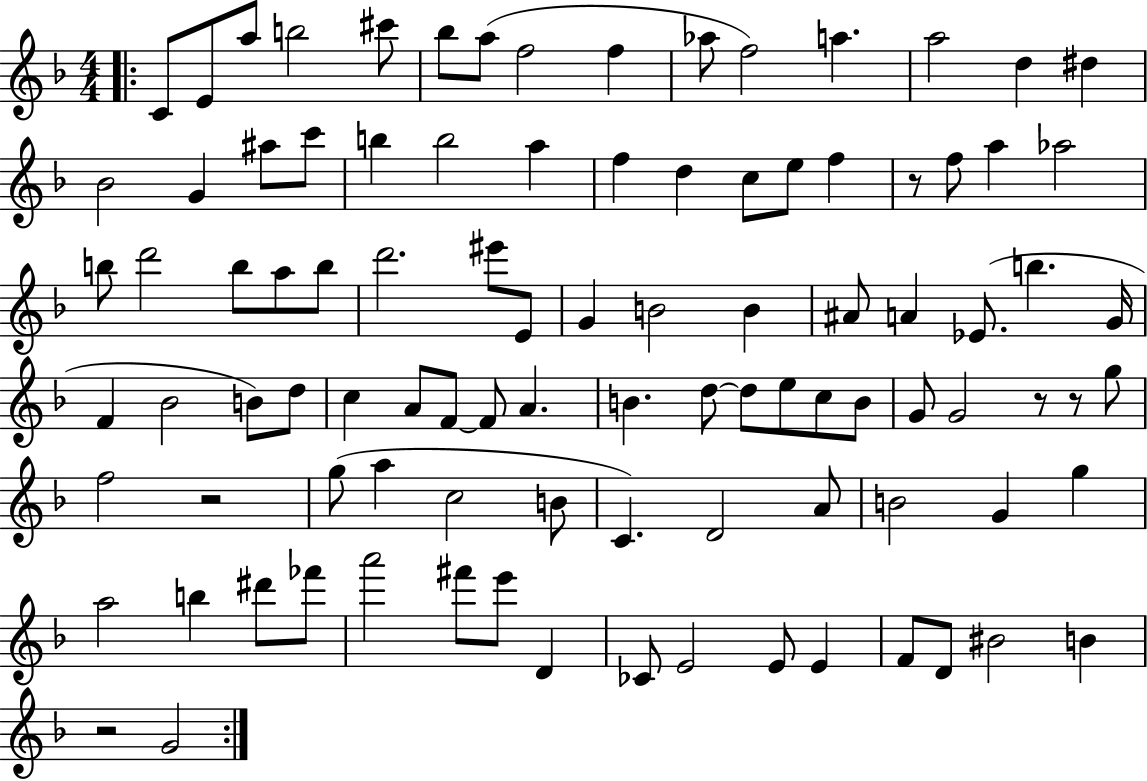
X:1
T:
M:4/4
L:1/8
K:F
|: C E a =b4 ^c' | b (a f4 f2 | _a f4) =a3 | a4 d2 ^d2 |
B4 G2 ^a c' | =b2 =b4 a2 | f2 d2 c e f2 | z f a2 _a4 |
=b d'4 =b a =b | d'6 ^e' =E | G2 =B4 =B2 | ^A =A2 (_E3/2 =b3 G/2 |
F2 B4 =B) d | c2 A F- F A3 | =B3 d- d e c =B | G G4 z z g |
f4 z4 | (g a2 c4 =B | C3) D4 A | =B4 G2 g2 |
a4 =b2 ^d' _f' | a'4 ^f' e' D2 | _C E4 E E2 | F D ^B4 =B2 |
z4 G4 :|